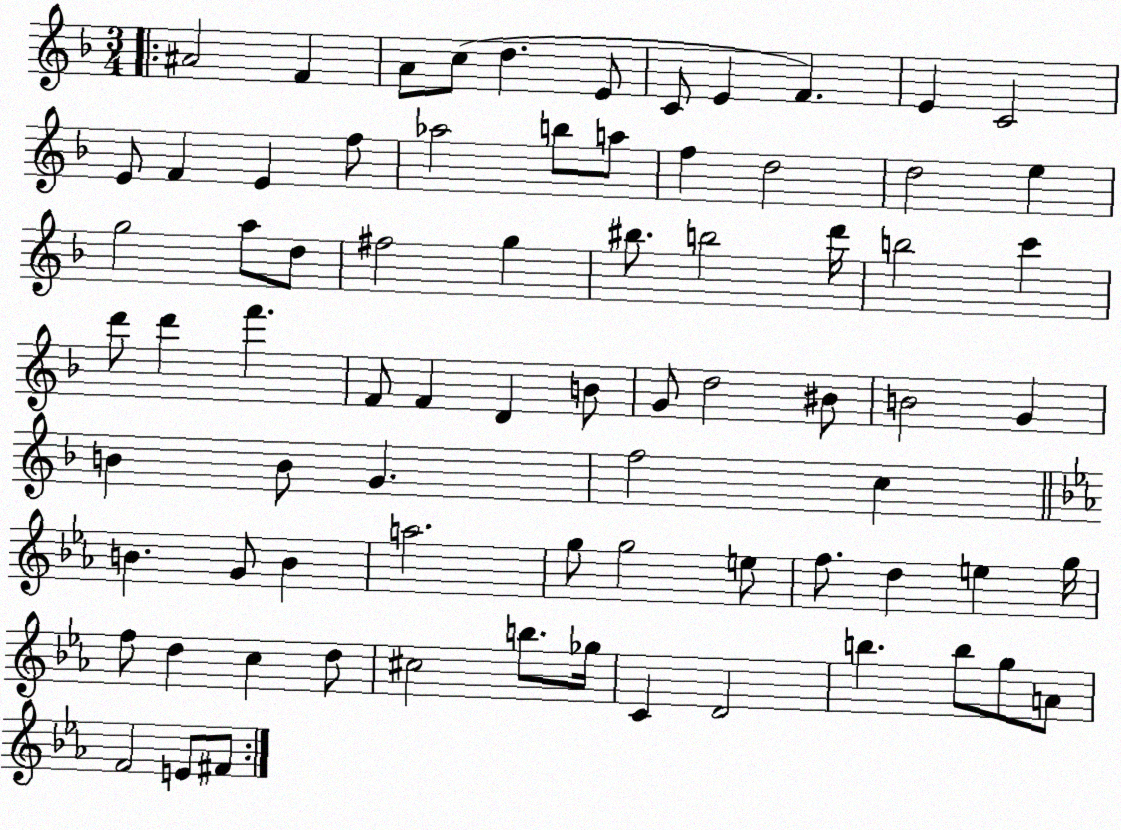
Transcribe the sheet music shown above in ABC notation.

X:1
T:
M:3/4
L:1/8
K:F
|: ^A4 F2 | A (c d3 E | C E2 F3) | E2 C4 |
E F2 E2 f | _a4 =b =a | f2 d4 | d4 e2 |
g4 a d | ^f4 g2 | ^b3/2 =b4 d'/2 | =b4 c'2 |
d' d'2 f'3 | F F2 D2 =B | G d4 ^B | =B4 G2 |
=B2 =B G3 | f4 c2 ||
K:Eb
=B3 G =B2 | =a6 | g g4 =e | f3/2 d2 =e2 g/2 |
f d2 c2 d | ^c4 =b3/2 _g/2 | C2 D4 | =b3 =b g =A |
F4 =E ^F :|